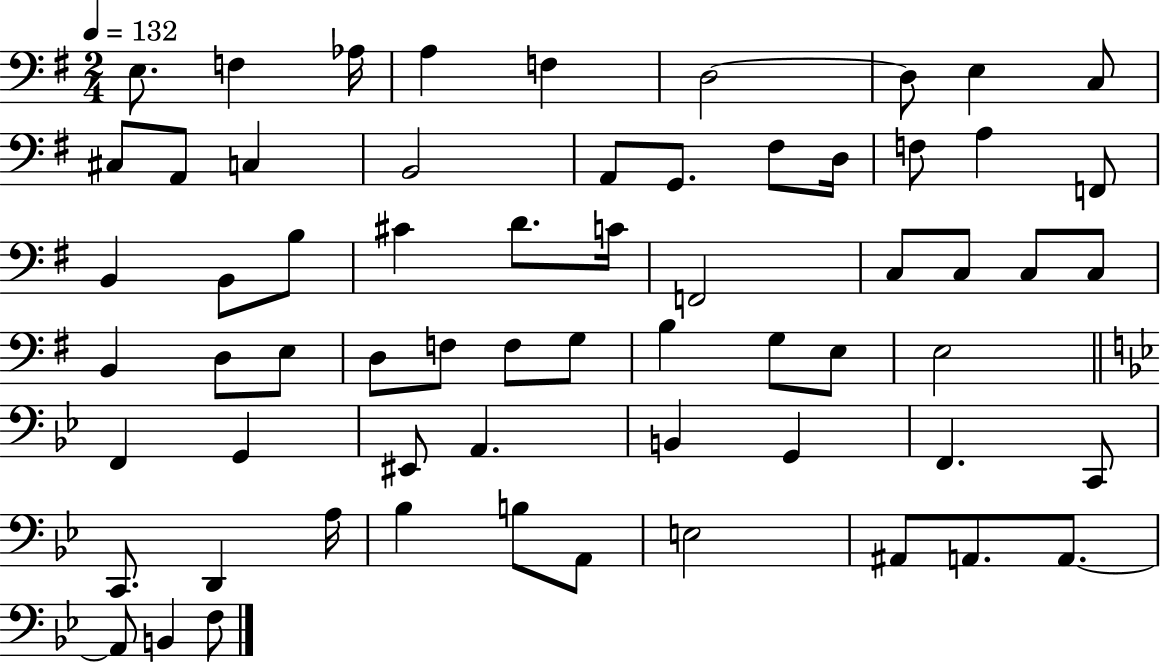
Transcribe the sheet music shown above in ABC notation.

X:1
T:
M:2/4
L:1/8
Q:1/4=132
K:G clef=bass
E,3/2 =F,2 _A,/2 | A,2 =F,2 | D,4- | D, E,2 C, |
^C, A,, =C,2 | B,,4 | A,, G,,3/2 F, D,/2 | =F, A,2 =F,, |
B,,2 B,, B, | ^C2 D3/2 =C/2 | =F,,4 | C, C, C, C, |
B,,2 D, E, | D, =F, =F, G, | B,2 G, E, | E,4 ||
K:Bb clef=bass
F,,2 G,,2 | ^E,, A,,3 | =B,,2 G,,2 | F,,3 C,, |
C,,3/2 D,,2 A,/2 | B,2 =B, A,, | =E,4 | ^A,, =A,,3/2 =A,,3/2- |
A,, =B,,2 F, |]